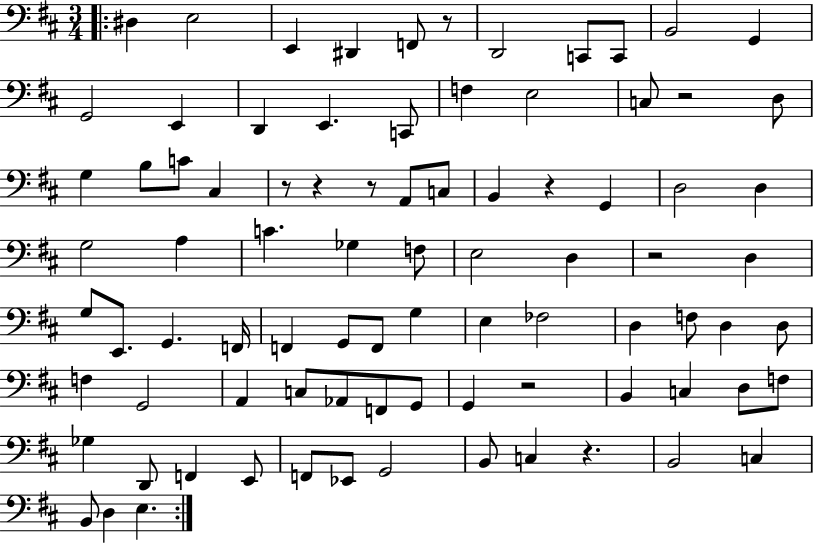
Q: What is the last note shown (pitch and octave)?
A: E3